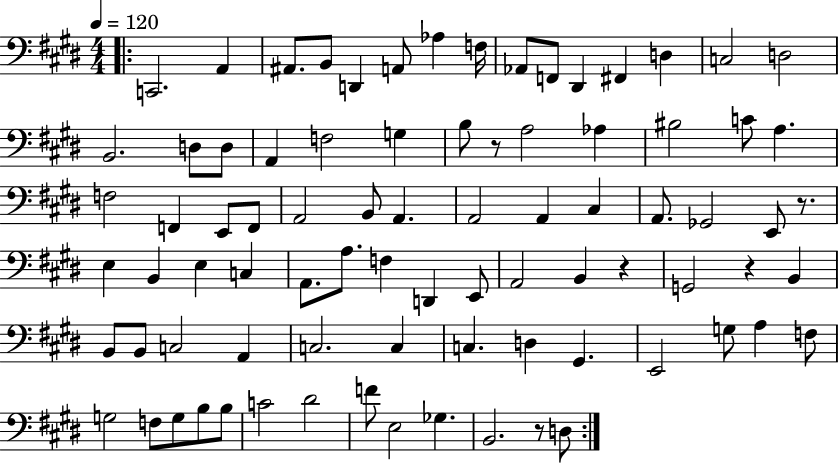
X:1
T:
M:4/4
L:1/8
Q:1/4=120
K:E clef=bass
|: =C,,6 A,,2 | ^A,,3/2 B,, =D,,2 =A,, _A,2 =F,/2 | _A,, =F,, D,,2 ^F,,2 =D,2 | =C,4 =D,4 |
B,,6 =D, =D, | A,,2 =F,4 =G,2 | B, z A,4 _A,2 | ^B,4 =C A,3 |
=F,4 =F,,2 E,, =F,, | A,,4 B,, A,,3 | A,,4 A,,2 C,2 | A,,3/2 _G,,4 E,, z3/2 |
E,2 B,,2 E,2 =C,2 | A,,3/2 A,3/2 =F,2 =D,,2 E,, | A,,4 B,,2 z2 | =G,,4 z2 B,,2 |
B,, B,, =C,4 A,,2 | =C,6 =C,2 | =C,3 =D,2 G,,3 | E,,4 =G, A,2 =F, |
=G,4 =F, =G, B, B, | =C4 D4 | =F E,4 _G,3 | B,,6 z =D, :|